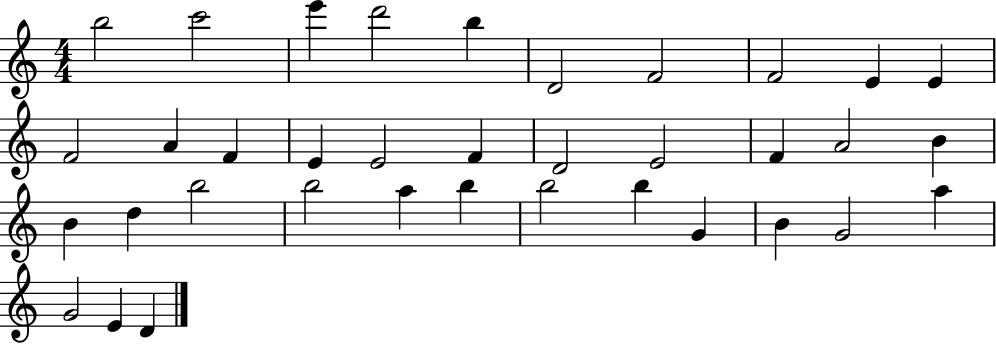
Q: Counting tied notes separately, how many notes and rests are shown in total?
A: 36